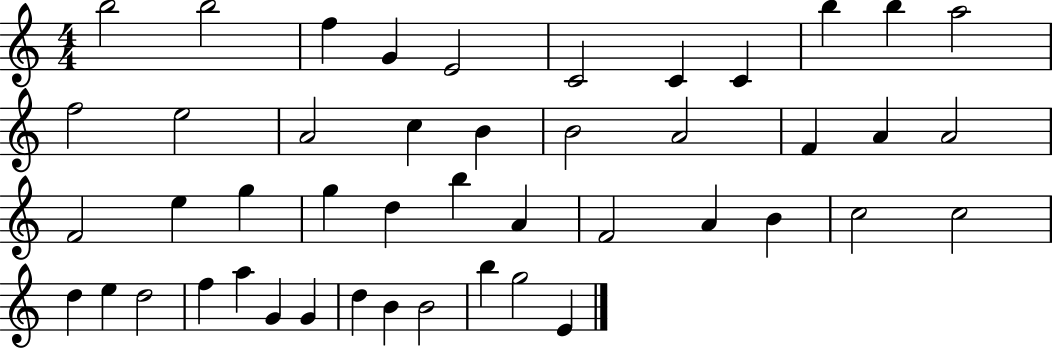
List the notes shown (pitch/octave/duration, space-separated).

B5/h B5/h F5/q G4/q E4/h C4/h C4/q C4/q B5/q B5/q A5/h F5/h E5/h A4/h C5/q B4/q B4/h A4/h F4/q A4/q A4/h F4/h E5/q G5/q G5/q D5/q B5/q A4/q F4/h A4/q B4/q C5/h C5/h D5/q E5/q D5/h F5/q A5/q G4/q G4/q D5/q B4/q B4/h B5/q G5/h E4/q